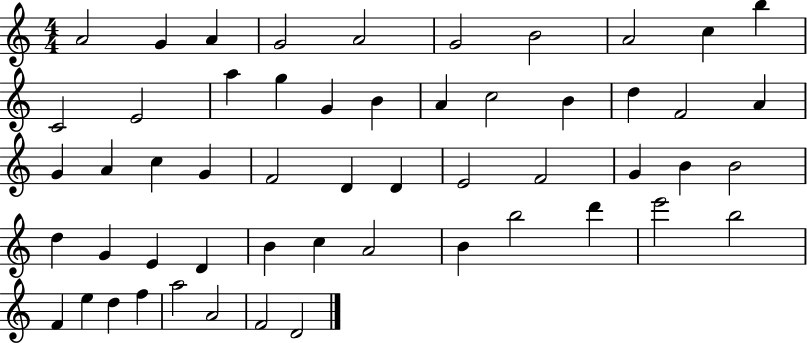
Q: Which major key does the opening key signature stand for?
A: C major